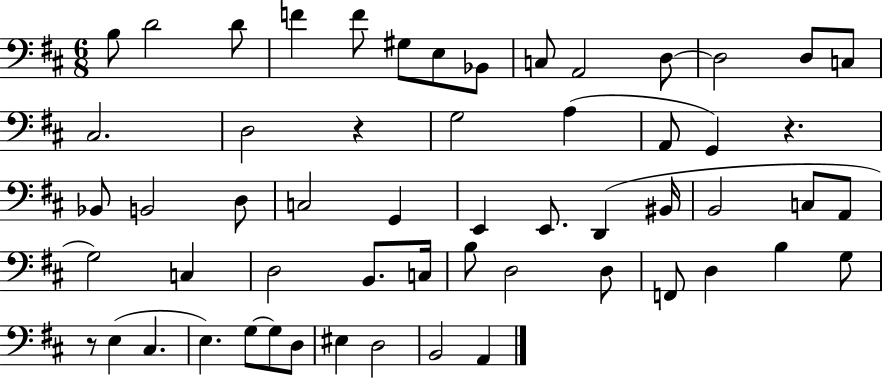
X:1
T:
M:6/8
L:1/8
K:D clef=bass
B, D4 D | =F2 =F ^G, E, _B,, | =C, A,,4 D,- | D,4 D, =C, |
C,6 | D,4 z2 | G,4 (A,2 | A,, G,,2) z3 |
_B,, =B,,4 D, | =C,4 G,,2 | E,,2 E,,3/2 (D,,2 ^B,,/2 | B,,4 =C, A,, |
G,4) =C,2 | D,4 B,,3/2 =C,/2 | B, D,4 D, | =F,, D,2 B,2 G, |
z (E,2 C,3 | E,3) G,- G, D, | ^E,2 D,4 | B,,4 A,,2 |]